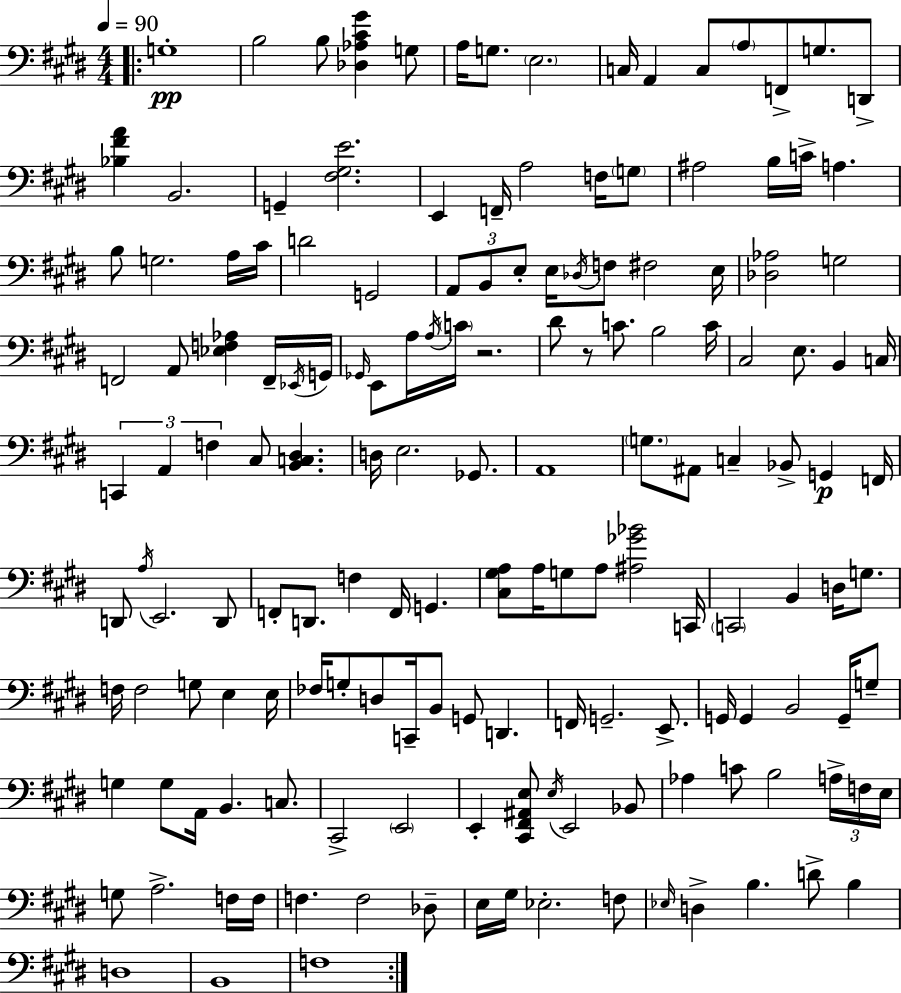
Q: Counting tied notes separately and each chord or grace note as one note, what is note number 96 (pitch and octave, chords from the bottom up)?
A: D3